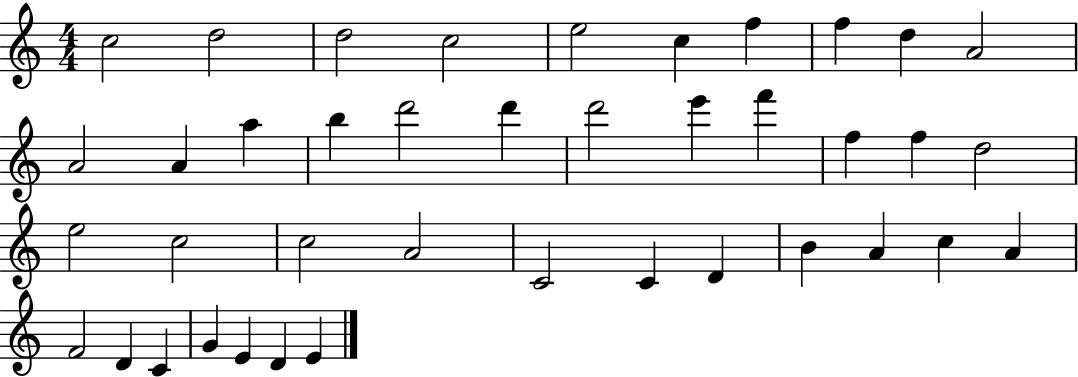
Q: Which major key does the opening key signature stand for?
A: C major